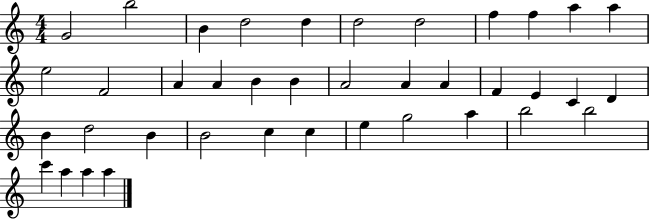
G4/h B5/h B4/q D5/h D5/q D5/h D5/h F5/q F5/q A5/q A5/q E5/h F4/h A4/q A4/q B4/q B4/q A4/h A4/q A4/q F4/q E4/q C4/q D4/q B4/q D5/h B4/q B4/h C5/q C5/q E5/q G5/h A5/q B5/h B5/h C6/q A5/q A5/q A5/q